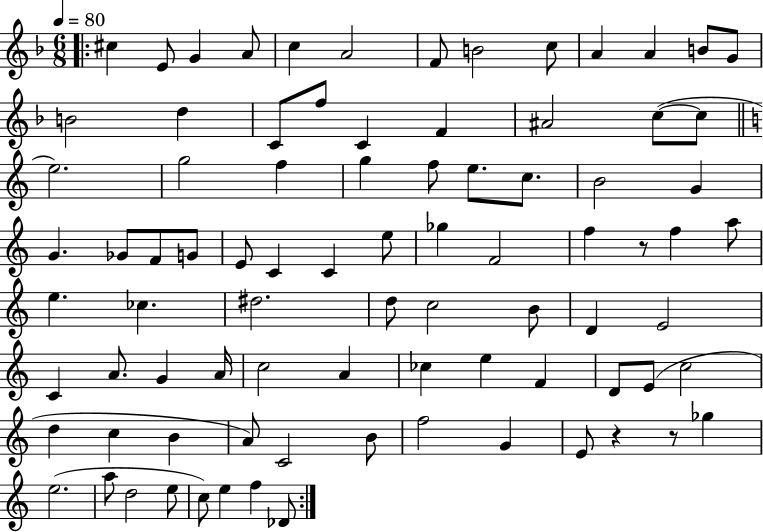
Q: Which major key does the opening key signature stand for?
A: F major